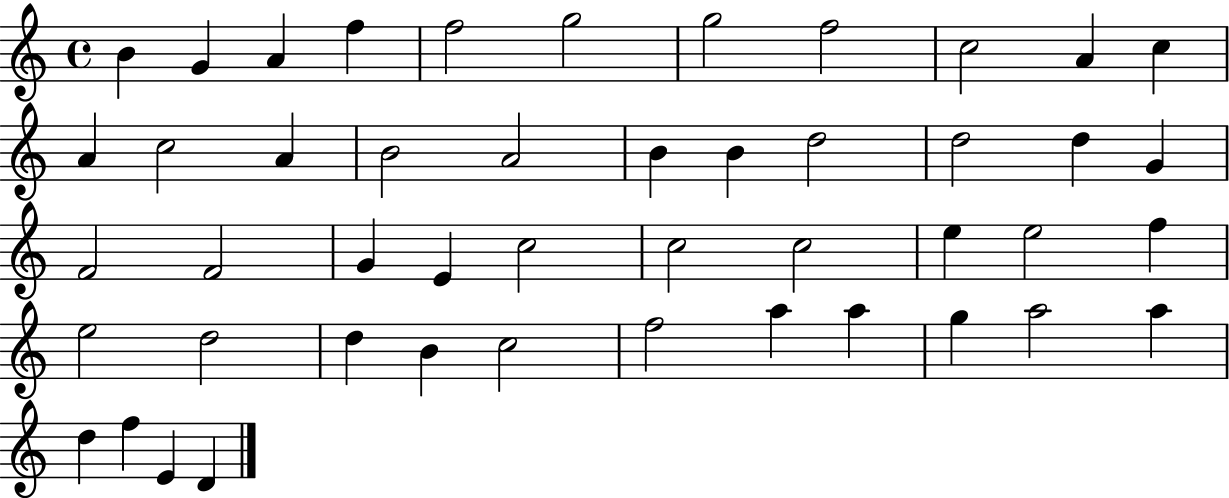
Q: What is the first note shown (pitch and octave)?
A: B4